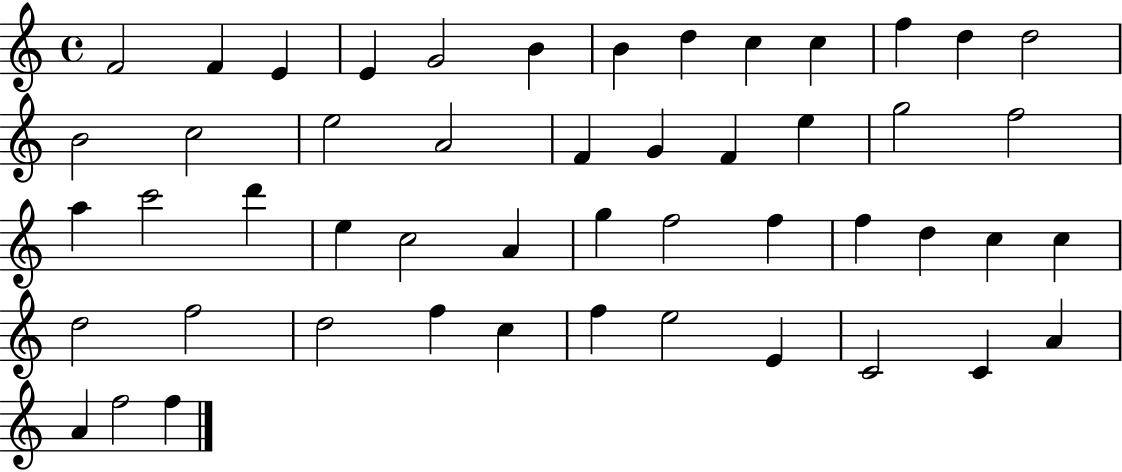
{
  \clef treble
  \time 4/4
  \defaultTimeSignature
  \key c \major
  f'2 f'4 e'4 | e'4 g'2 b'4 | b'4 d''4 c''4 c''4 | f''4 d''4 d''2 | \break b'2 c''2 | e''2 a'2 | f'4 g'4 f'4 e''4 | g''2 f''2 | \break a''4 c'''2 d'''4 | e''4 c''2 a'4 | g''4 f''2 f''4 | f''4 d''4 c''4 c''4 | \break d''2 f''2 | d''2 f''4 c''4 | f''4 e''2 e'4 | c'2 c'4 a'4 | \break a'4 f''2 f''4 | \bar "|."
}